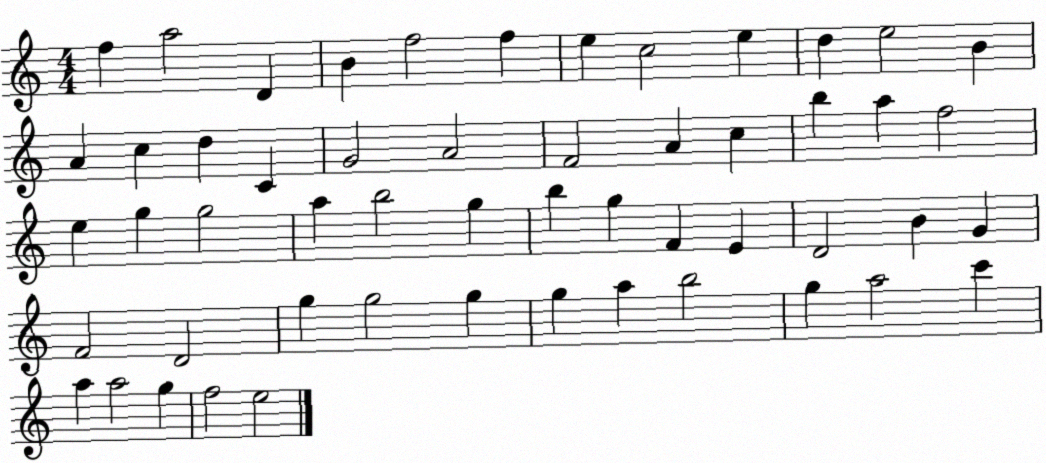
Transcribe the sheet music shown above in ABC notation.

X:1
T:
M:4/4
L:1/8
K:C
f2 a4 D2 | B2 f4 f2 | e2 c4 e2 | d2 e4 B2 |
A2 c2 d2 C2 | G4 A4 | F4 A2 c2 | b2 a2 f4 |
e2 g2 g4 | a2 b4 g2 | b2 g2 F2 E2 | D4 B2 G2 |
F4 D4 | g2 g4 g2 | g2 a2 b4 | g2 a4 c'2 |
a2 a4 g2 | f4 e4 |]